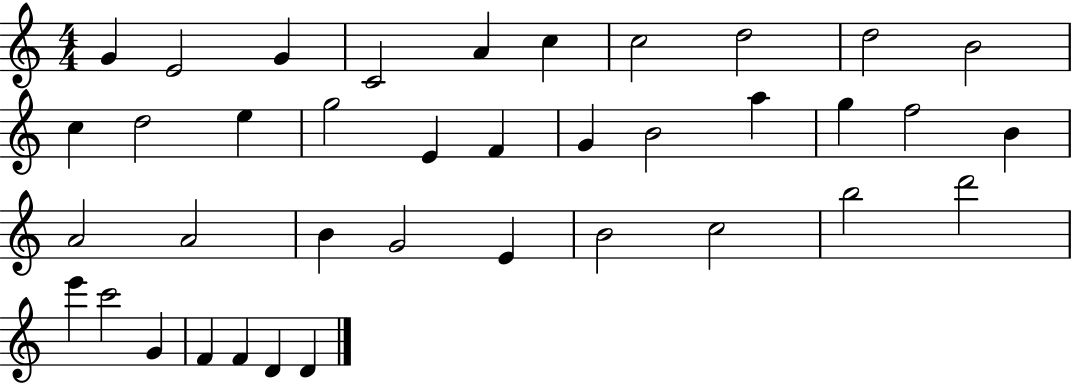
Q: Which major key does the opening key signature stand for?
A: C major